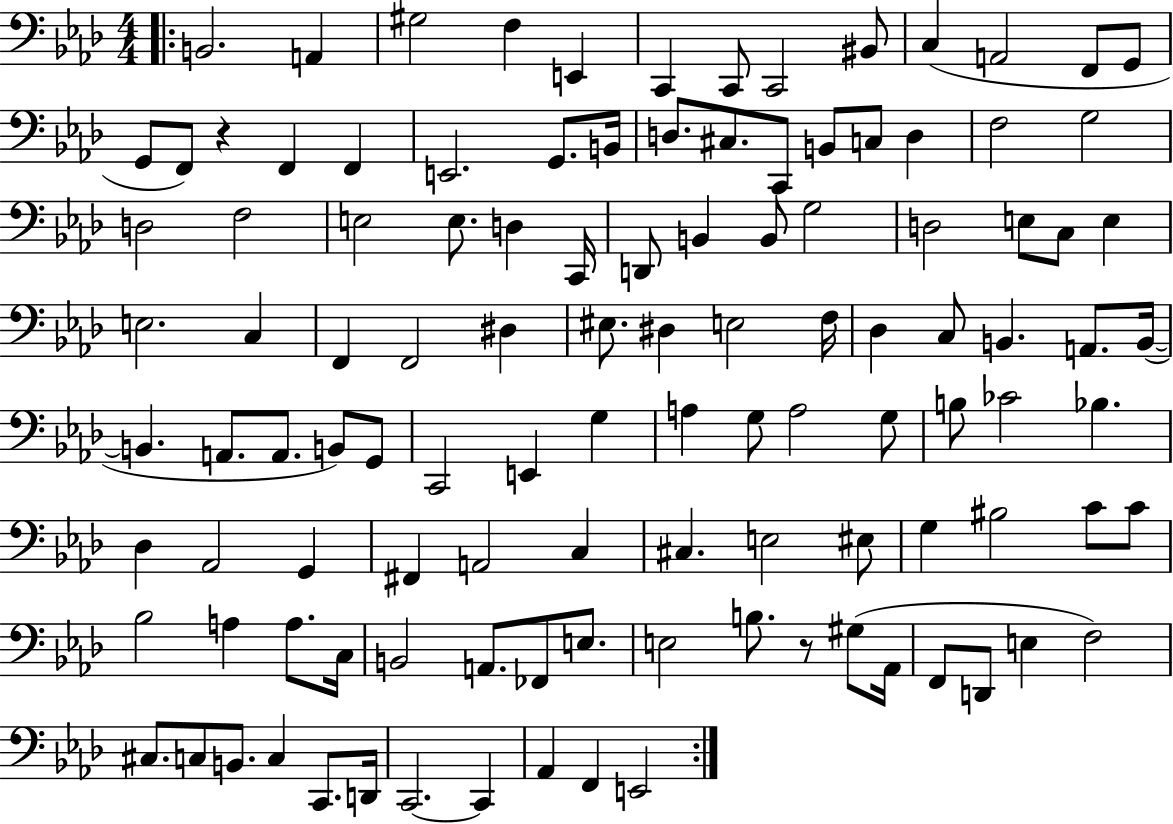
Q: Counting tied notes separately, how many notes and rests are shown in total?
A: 113